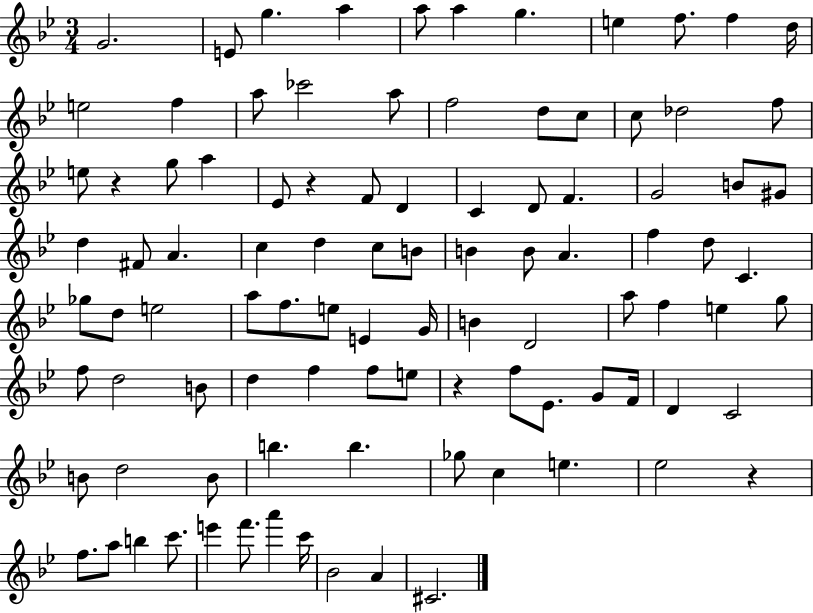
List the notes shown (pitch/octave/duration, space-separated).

G4/h. E4/e G5/q. A5/q A5/e A5/q G5/q. E5/q F5/e. F5/q D5/s E5/h F5/q A5/e Cb6/h A5/e F5/h D5/e C5/e C5/e Db5/h F5/e E5/e R/q G5/e A5/q Eb4/e R/q F4/e D4/q C4/q D4/e F4/q. G4/h B4/e G#4/e D5/q F#4/e A4/q. C5/q D5/q C5/e B4/e B4/q B4/e A4/q. F5/q D5/e C4/q. Gb5/e D5/e E5/h A5/e F5/e. E5/e E4/q G4/s B4/q D4/h A5/e F5/q E5/q G5/e F5/e D5/h B4/e D5/q F5/q F5/e E5/e R/q F5/e Eb4/e. G4/e F4/s D4/q C4/h B4/e D5/h B4/e B5/q. B5/q. Gb5/e C5/q E5/q. Eb5/h R/q F5/e. A5/e B5/q C6/e. E6/q F6/e. A6/q C6/s Bb4/h A4/q C#4/h.